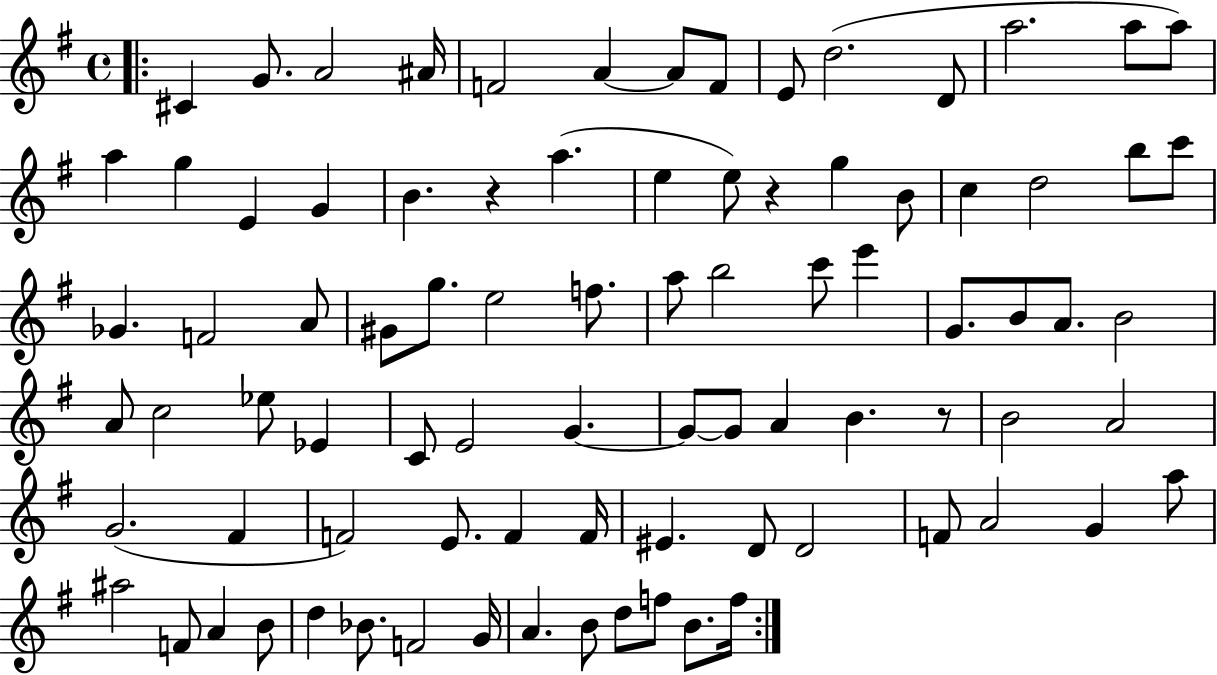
C#4/q G4/e. A4/h A#4/s F4/h A4/q A4/e F4/e E4/e D5/h. D4/e A5/h. A5/e A5/e A5/q G5/q E4/q G4/q B4/q. R/q A5/q. E5/q E5/e R/q G5/q B4/e C5/q D5/h B5/e C6/e Gb4/q. F4/h A4/e G#4/e G5/e. E5/h F5/e. A5/e B5/h C6/e E6/q G4/e. B4/e A4/e. B4/h A4/e C5/h Eb5/e Eb4/q C4/e E4/h G4/q. G4/e G4/e A4/q B4/q. R/e B4/h A4/h G4/h. F#4/q F4/h E4/e. F4/q F4/s E#4/q. D4/e D4/h F4/e A4/h G4/q A5/e A#5/h F4/e A4/q B4/e D5/q Bb4/e. F4/h G4/s A4/q. B4/e D5/e F5/e B4/e. F5/s